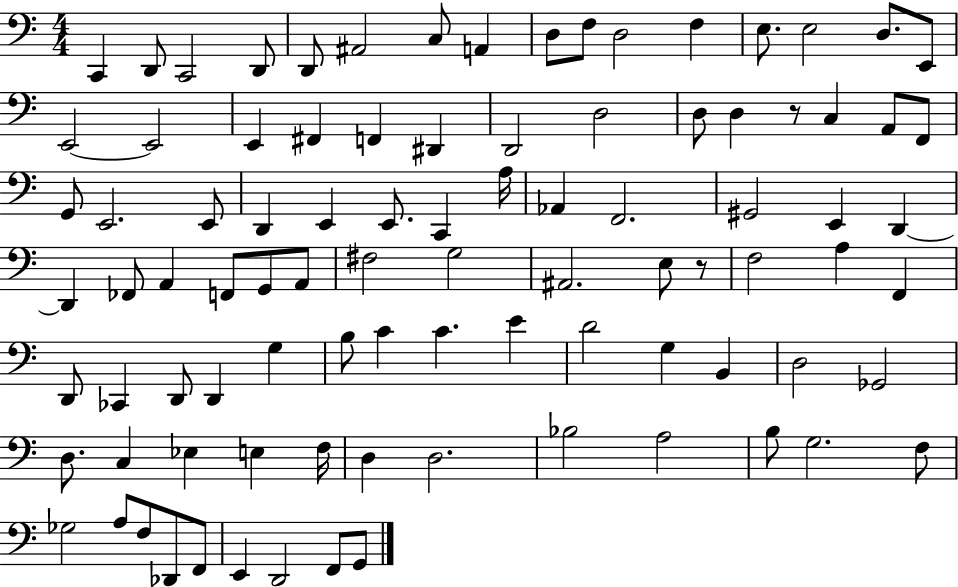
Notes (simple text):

C2/q D2/e C2/h D2/e D2/e A#2/h C3/e A2/q D3/e F3/e D3/h F3/q E3/e. E3/h D3/e. E2/e E2/h E2/h E2/q F#2/q F2/q D#2/q D2/h D3/h D3/e D3/q R/e C3/q A2/e F2/e G2/e E2/h. E2/e D2/q E2/q E2/e. C2/q A3/s Ab2/q F2/h. G#2/h E2/q D2/q D2/q Fb2/e A2/q F2/e G2/e A2/e F#3/h G3/h A#2/h. E3/e R/e F3/h A3/q F2/q D2/e Cb2/q D2/e D2/q G3/q B3/e C4/q C4/q. E4/q D4/h G3/q B2/q D3/h Gb2/h D3/e. C3/q Eb3/q E3/q F3/s D3/q D3/h. Bb3/h A3/h B3/e G3/h. F3/e Gb3/h A3/e F3/e Db2/e F2/e E2/q D2/h F2/e G2/e